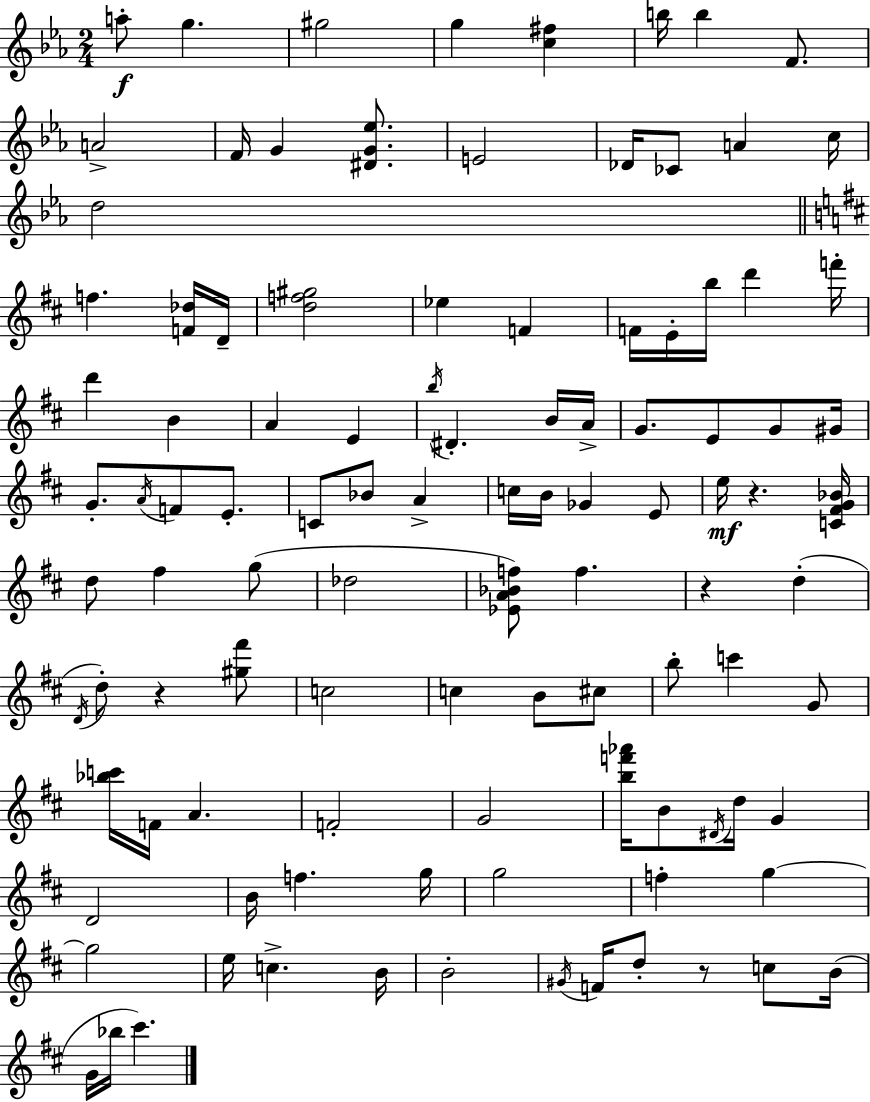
{
  \clef treble
  \numericTimeSignature
  \time 2/4
  \key ees \major
  a''8-.\f g''4. | gis''2 | g''4 <c'' fis''>4 | b''16 b''4 f'8. | \break a'2-> | f'16 g'4 <dis' g' ees''>8. | e'2 | des'16 ces'8 a'4 c''16 | \break d''2 | \bar "||" \break \key d \major f''4. <f' des''>16 d'16-- | <d'' f'' gis''>2 | ees''4 f'4 | f'16 e'16-. b''16 d'''4 f'''16-. | \break d'''4 b'4 | a'4 e'4 | \acciaccatura { b''16 } dis'4.-. b'16 a'16-> | g'8. e'8 g'8 gis'16 | \break g'8.-. \acciaccatura { a'16 } f'8 e'8.-. | c'8 bes'8 a'4-> | c''16 b'16 ges'4 e'8 | e''16\mf r4. <c' fis' g' bes'>16 | \break d''8 fis''4 g''8( | des''2 | <ees' a' bes' f''>8) f''4. | r4 d''4-.( | \break \acciaccatura { d'16 } d''8-.) r4 <gis'' fis'''>8 | c''2 | c''4 b'8 cis''8 | b''8-. c'''4 g'8 | \break <bes'' c'''>16 f'16 a'4. | f'2-. | g'2 | <b'' f''' aes'''>16 b'8 \acciaccatura { dis'16 } d''16 g'4 | \break d'2 | b'16 f''4. g''16 | g''2 | f''4-. g''4~ | \break g''2 | e''16 c''4.-> b'16 | b'2-. | \acciaccatura { gis'16 } f'16 d''8-. r8 c''8 b'16( | \break g'16 bes''16 cis'''4.) | \bar "|."
}